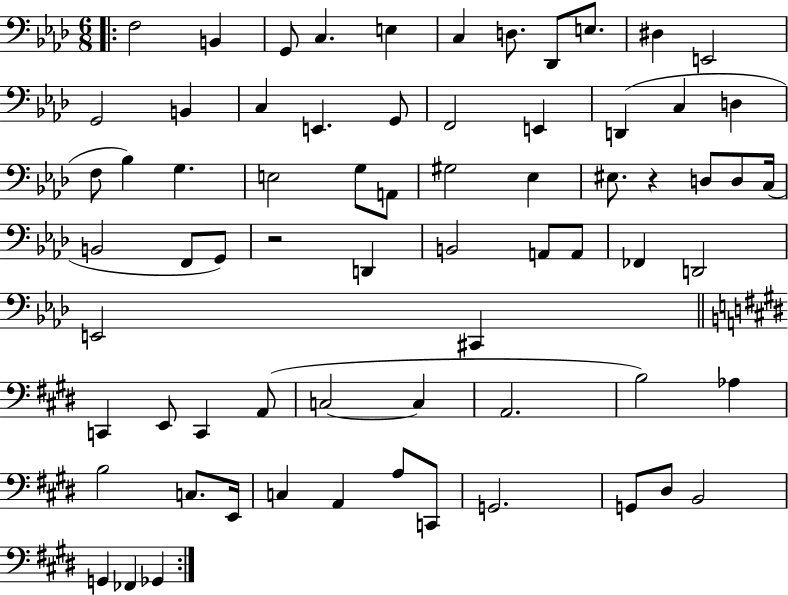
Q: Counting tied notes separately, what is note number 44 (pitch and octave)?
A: C#2